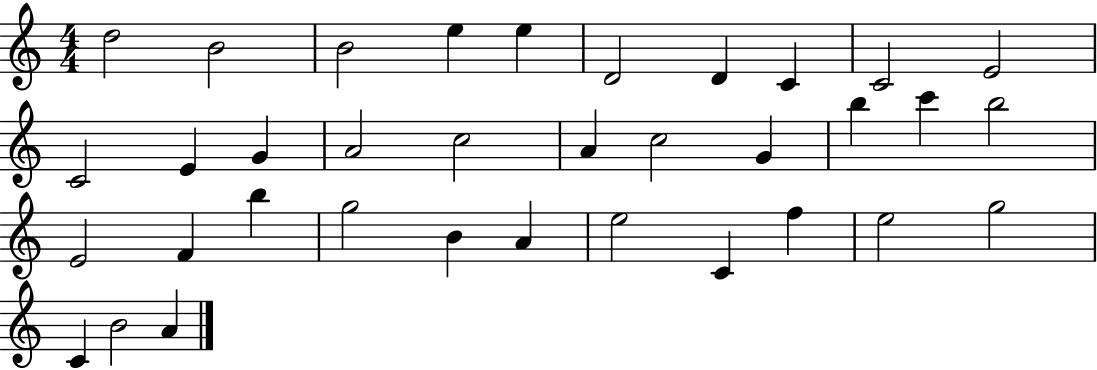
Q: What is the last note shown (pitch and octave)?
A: A4